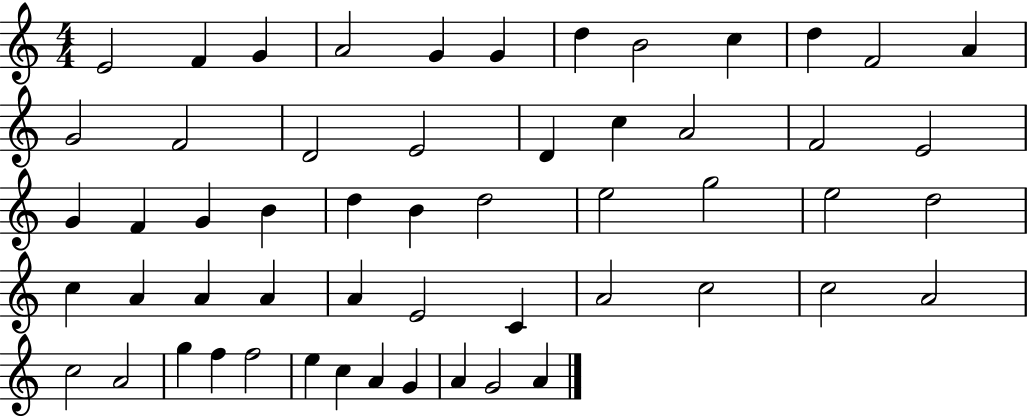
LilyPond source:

{
  \clef treble
  \numericTimeSignature
  \time 4/4
  \key c \major
  e'2 f'4 g'4 | a'2 g'4 g'4 | d''4 b'2 c''4 | d''4 f'2 a'4 | \break g'2 f'2 | d'2 e'2 | d'4 c''4 a'2 | f'2 e'2 | \break g'4 f'4 g'4 b'4 | d''4 b'4 d''2 | e''2 g''2 | e''2 d''2 | \break c''4 a'4 a'4 a'4 | a'4 e'2 c'4 | a'2 c''2 | c''2 a'2 | \break c''2 a'2 | g''4 f''4 f''2 | e''4 c''4 a'4 g'4 | a'4 g'2 a'4 | \break \bar "|."
}